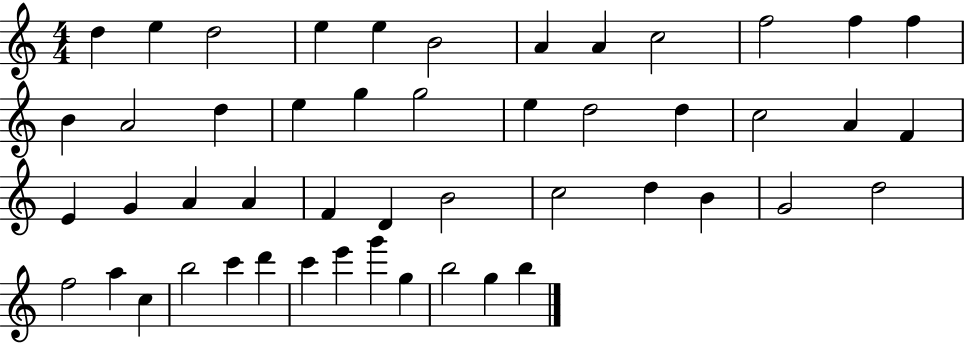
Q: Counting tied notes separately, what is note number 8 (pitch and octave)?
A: A4